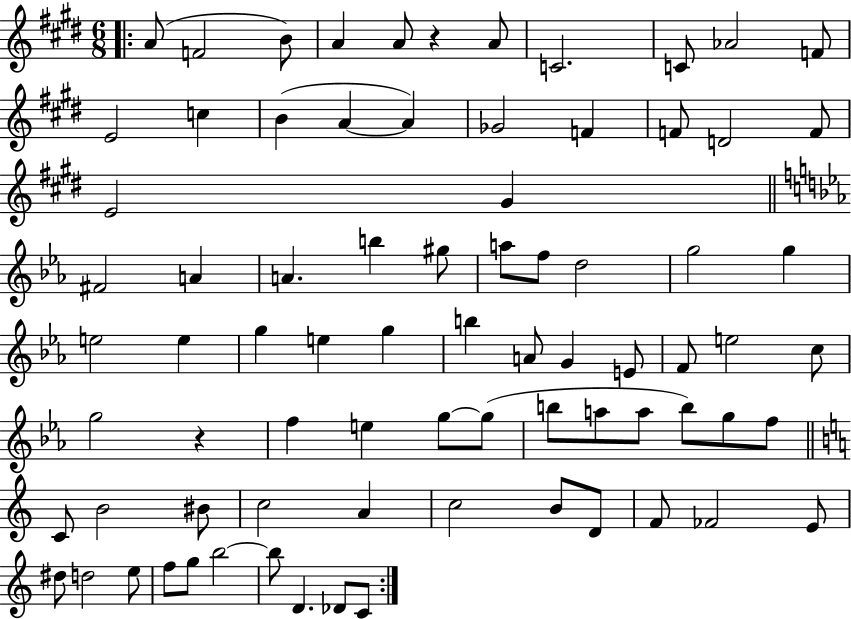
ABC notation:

X:1
T:
M:6/8
L:1/8
K:E
|: (A =F4 B) | A2 A z2 A | =C6 | =C _A4 =F |
E4 =c2 | (B2 A2- A2) | _G4 =F2 | =F =D4 =F |
E4 G2 ||
K:Eb
^F4 =A2 | =A3 =b2 ^g | =a f d4 | g4 g2 |
=e4 =e2 | g2 =e2 g2 | =b2 =A G2 =E | F =e4 c |
g4 z2 | f2 =e2 g- (g | =b =a =a =b) g f ||
K:Am
C B4 ^B | c4 A2 | c4 B D | F _F4 E |
^d =d4 e | f g b4- | b D3 _D C :|